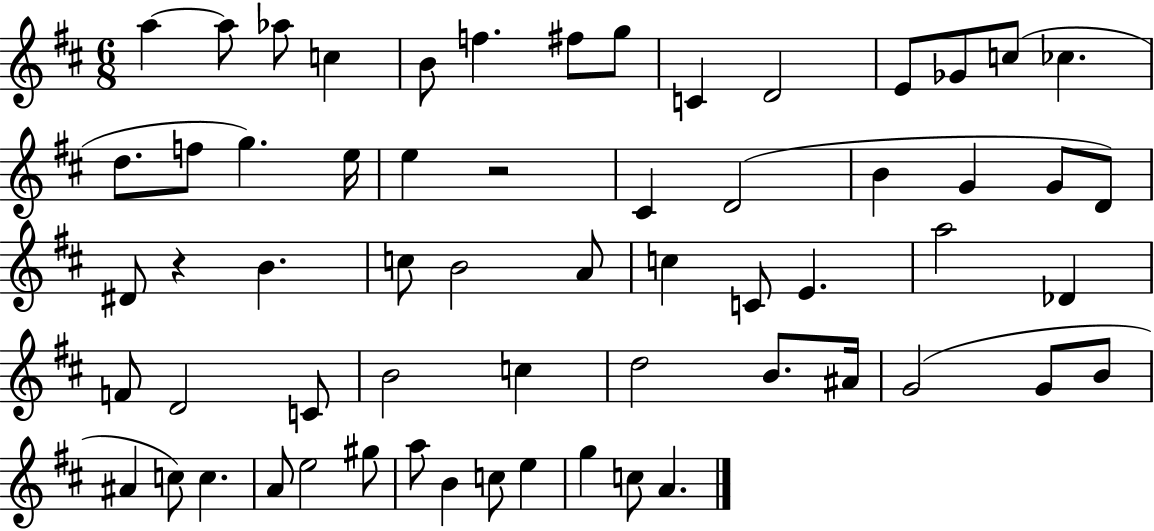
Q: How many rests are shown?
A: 2